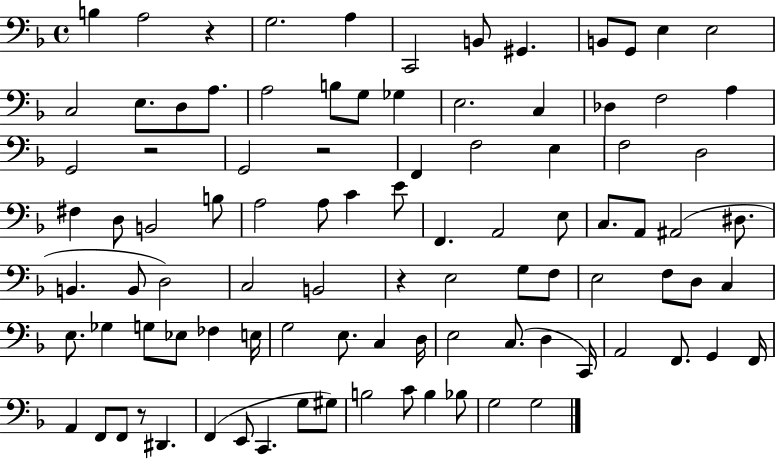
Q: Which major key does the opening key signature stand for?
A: F major